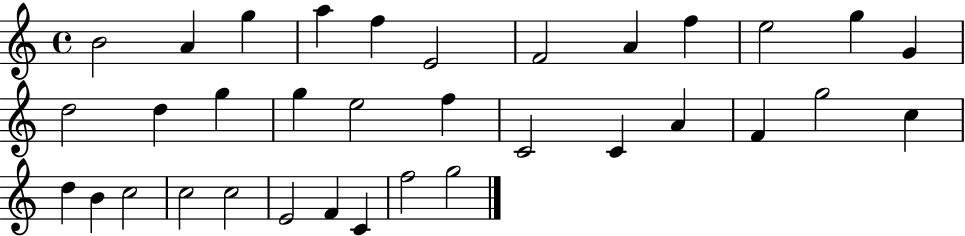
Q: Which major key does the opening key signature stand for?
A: C major